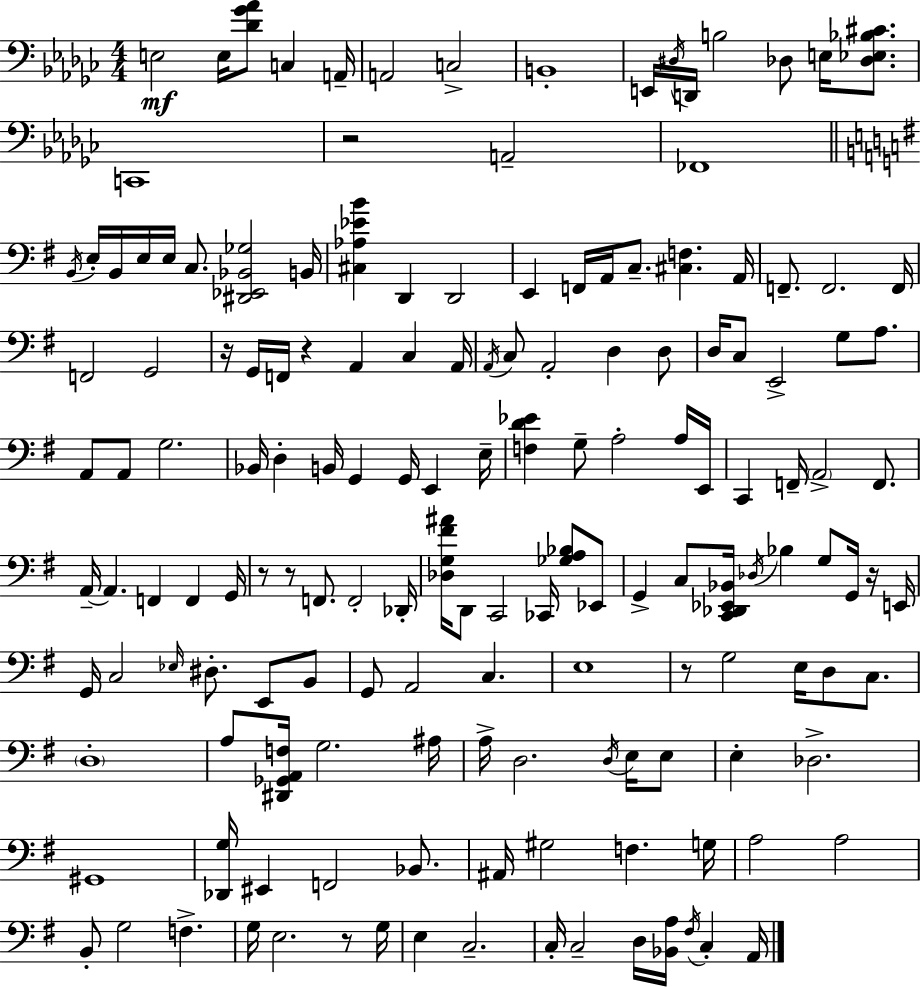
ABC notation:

X:1
T:
M:4/4
L:1/8
K:Ebm clef=bass
!mf!=E,4 =E,/2 [DGA] =C,2 !tenuto!=A,,/2 | =A,,4 !accent!=C,4 | .=B,,8 | =E,,/2 {/^D,/2} =D,,/2 =B,4 _D, =E,/2 [_D,_E,_B,^C]3/2 |
=C,,8 | z4 !tenuto!=A,,4 | _F,,8 ||
K:G clef=bass
{/B,,/2} .E,/2 B,,/2 E,/2 E,/2 C,3/2 [^D,,_E,,_B,,_G,]4 =B,,/2 | [^C,_A,_EB]2 D,,2 D,,4 | E,,2 =F,,/2 A,,/2 !tenuto!C,3/2 [^C,=F,]3 A,,/2 | !tenuto!=F,,3/2 =F,,6 =F,,/2 |
=F,,4 G,,4 | z/2 G,,/2 =F,,/2 z2 A,,2 C,2 A,,/2 | {/A,,/2} C, .A,,4 D,2 D, | D,/2 C, !accent!E,,4 G, A,3/2 |
A,, A,, G,6 | _B,,/2 .D,2 =B,,/2 G,,2 G,,/2 E,,2 !tenuto!E,/2 | [=F,D_E]2 !tenuto!G, .A,4 A,/2 =E,,/2 | C,,2 !tenuto!=F,,/2 !accent!A,,4 =F,,3/2 |
!tenuto!A,,/2- A,,3 =F,,2 =F,,2 G,,/2 | z z =F,,3/2 .=F,,4 ._D,,/2 | [_D,G,F^A]/2 =D,, C,,4 _C,,/2 [_G,=A,_B,] _E,, | !accent!G,,2 C, [C,,_D,,_E,,_B,,]/2 {/_D,/2} _B,2 G, G,,/2 z/2 =E,,/2 |
G,,/2 C,4 {_E,/2} .^D,3/2 =E,, B,, | G,, A,,4 C,3 | E,8 | z G,4 E,/2 D, C,3/2 |
.D,8 | A, [^D,,_G,,A,,=F,]/2 =G,6 ^A,/2 | !accent!A,/2 D,6 {/D,/2} E,/2 E, | .E,2 !accent!_D,6 |
^G,,8 | [_D,,G,]/2 ^E,,2 =F,,4 _B,,3/2 | ^A,,/2 ^G,4 =F,3 =G,/2 | A,4 A,4 |
.B,, G,4 !accent!=F,3 | G,/2 E,6 z G,/2 | E,2 !tenuto!C,6 | .C,/2 !tenuto!C,4 D,/2 [_B,,A,]/2 {/F,/2} .C,2 A,,/2 |]